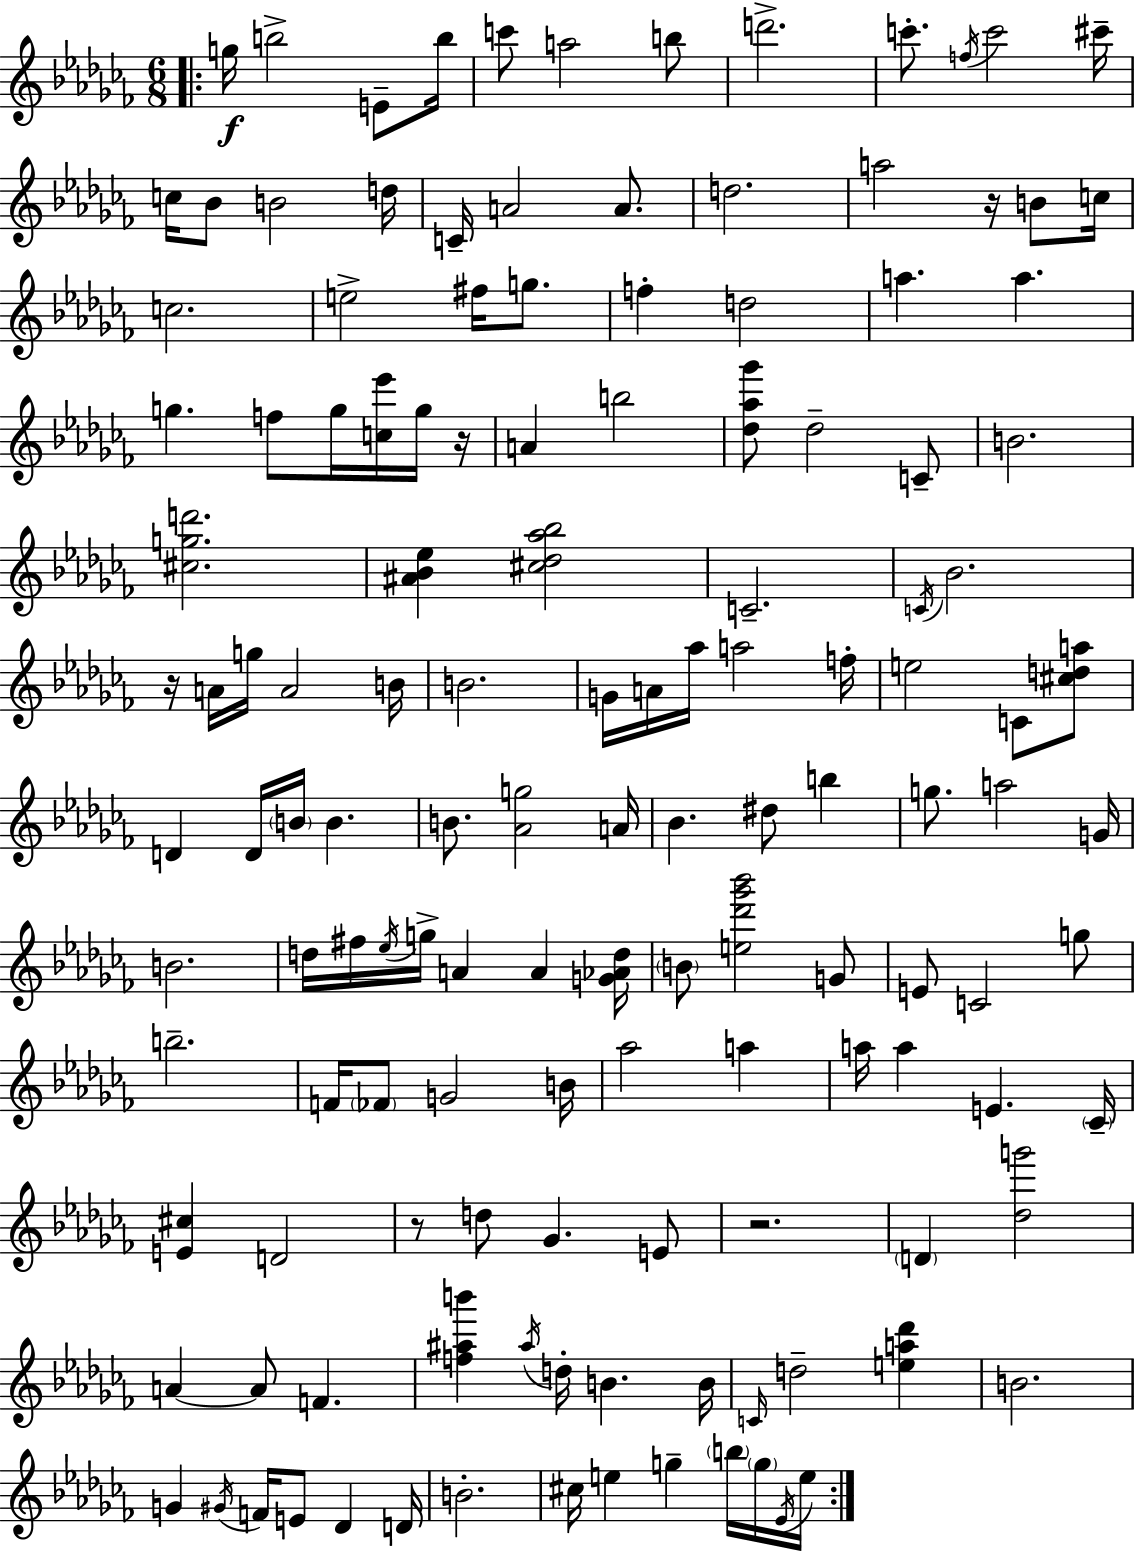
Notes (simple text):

G5/s B5/h E4/e B5/s C6/e A5/h B5/e D6/h. C6/e. {F5/s} C6/h C#6/s C5/s Bb4/e B4/h D5/s C4/s A4/h A4/e. D5/h. A5/h R/s B4/e C5/s C5/h. E5/h F#5/s G5/e. F5/q D5/h A5/q. A5/q. G5/q. F5/e G5/s [C5,Eb6]/s G5/s R/s A4/q B5/h [Db5,Ab5,Gb6]/e Db5/h C4/e B4/h. [C#5,G5,D6]/h. [A#4,Bb4,Eb5]/q [C#5,Db5,Ab5,Bb5]/h C4/h. {C4/s} Bb4/h. R/s A4/s G5/s A4/h B4/s B4/h. G4/s A4/s Ab5/s A5/h F5/s E5/h C4/e [C#5,D5,A5]/e D4/q D4/s B4/s B4/q. B4/e. [Ab4,G5]/h A4/s Bb4/q. D#5/e B5/q G5/e. A5/h G4/s B4/h. D5/s F#5/s {Eb5/s} G5/s A4/q A4/q [G4,Ab4,D5]/s B4/e [E5,Db6,Gb6,Bb6]/h G4/e E4/e C4/h G5/e B5/h. F4/s Fb4/e G4/h B4/s Ab5/h A5/q A5/s A5/q E4/q. Cb4/s [E4,C#5]/q D4/h R/e D5/e Gb4/q. E4/e R/h. D4/q [Db5,G6]/h A4/q A4/e F4/q. [F5,A#5,B6]/q {A#5/s} D5/s B4/q. B4/s {C4/s} D5/h [E5,A5,Db6]/q B4/h. G4/q {G#4/s} F4/s E4/e Db4/q D4/s B4/h. C#5/s E5/q G5/q B5/s G5/s {Eb4/s} E5/s